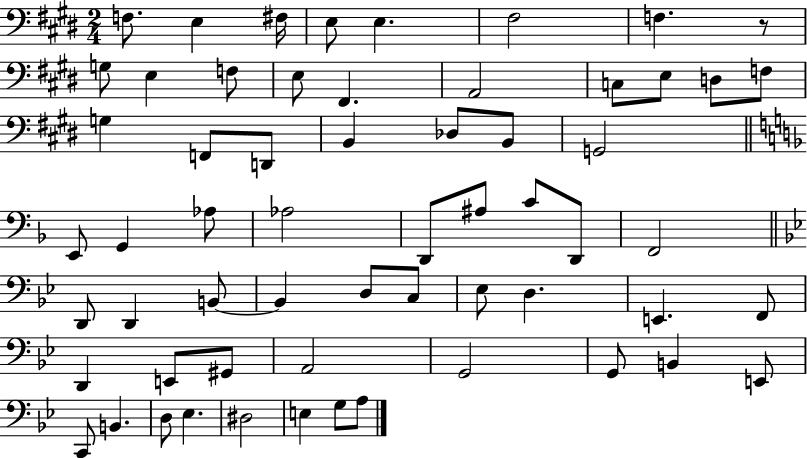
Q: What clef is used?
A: bass